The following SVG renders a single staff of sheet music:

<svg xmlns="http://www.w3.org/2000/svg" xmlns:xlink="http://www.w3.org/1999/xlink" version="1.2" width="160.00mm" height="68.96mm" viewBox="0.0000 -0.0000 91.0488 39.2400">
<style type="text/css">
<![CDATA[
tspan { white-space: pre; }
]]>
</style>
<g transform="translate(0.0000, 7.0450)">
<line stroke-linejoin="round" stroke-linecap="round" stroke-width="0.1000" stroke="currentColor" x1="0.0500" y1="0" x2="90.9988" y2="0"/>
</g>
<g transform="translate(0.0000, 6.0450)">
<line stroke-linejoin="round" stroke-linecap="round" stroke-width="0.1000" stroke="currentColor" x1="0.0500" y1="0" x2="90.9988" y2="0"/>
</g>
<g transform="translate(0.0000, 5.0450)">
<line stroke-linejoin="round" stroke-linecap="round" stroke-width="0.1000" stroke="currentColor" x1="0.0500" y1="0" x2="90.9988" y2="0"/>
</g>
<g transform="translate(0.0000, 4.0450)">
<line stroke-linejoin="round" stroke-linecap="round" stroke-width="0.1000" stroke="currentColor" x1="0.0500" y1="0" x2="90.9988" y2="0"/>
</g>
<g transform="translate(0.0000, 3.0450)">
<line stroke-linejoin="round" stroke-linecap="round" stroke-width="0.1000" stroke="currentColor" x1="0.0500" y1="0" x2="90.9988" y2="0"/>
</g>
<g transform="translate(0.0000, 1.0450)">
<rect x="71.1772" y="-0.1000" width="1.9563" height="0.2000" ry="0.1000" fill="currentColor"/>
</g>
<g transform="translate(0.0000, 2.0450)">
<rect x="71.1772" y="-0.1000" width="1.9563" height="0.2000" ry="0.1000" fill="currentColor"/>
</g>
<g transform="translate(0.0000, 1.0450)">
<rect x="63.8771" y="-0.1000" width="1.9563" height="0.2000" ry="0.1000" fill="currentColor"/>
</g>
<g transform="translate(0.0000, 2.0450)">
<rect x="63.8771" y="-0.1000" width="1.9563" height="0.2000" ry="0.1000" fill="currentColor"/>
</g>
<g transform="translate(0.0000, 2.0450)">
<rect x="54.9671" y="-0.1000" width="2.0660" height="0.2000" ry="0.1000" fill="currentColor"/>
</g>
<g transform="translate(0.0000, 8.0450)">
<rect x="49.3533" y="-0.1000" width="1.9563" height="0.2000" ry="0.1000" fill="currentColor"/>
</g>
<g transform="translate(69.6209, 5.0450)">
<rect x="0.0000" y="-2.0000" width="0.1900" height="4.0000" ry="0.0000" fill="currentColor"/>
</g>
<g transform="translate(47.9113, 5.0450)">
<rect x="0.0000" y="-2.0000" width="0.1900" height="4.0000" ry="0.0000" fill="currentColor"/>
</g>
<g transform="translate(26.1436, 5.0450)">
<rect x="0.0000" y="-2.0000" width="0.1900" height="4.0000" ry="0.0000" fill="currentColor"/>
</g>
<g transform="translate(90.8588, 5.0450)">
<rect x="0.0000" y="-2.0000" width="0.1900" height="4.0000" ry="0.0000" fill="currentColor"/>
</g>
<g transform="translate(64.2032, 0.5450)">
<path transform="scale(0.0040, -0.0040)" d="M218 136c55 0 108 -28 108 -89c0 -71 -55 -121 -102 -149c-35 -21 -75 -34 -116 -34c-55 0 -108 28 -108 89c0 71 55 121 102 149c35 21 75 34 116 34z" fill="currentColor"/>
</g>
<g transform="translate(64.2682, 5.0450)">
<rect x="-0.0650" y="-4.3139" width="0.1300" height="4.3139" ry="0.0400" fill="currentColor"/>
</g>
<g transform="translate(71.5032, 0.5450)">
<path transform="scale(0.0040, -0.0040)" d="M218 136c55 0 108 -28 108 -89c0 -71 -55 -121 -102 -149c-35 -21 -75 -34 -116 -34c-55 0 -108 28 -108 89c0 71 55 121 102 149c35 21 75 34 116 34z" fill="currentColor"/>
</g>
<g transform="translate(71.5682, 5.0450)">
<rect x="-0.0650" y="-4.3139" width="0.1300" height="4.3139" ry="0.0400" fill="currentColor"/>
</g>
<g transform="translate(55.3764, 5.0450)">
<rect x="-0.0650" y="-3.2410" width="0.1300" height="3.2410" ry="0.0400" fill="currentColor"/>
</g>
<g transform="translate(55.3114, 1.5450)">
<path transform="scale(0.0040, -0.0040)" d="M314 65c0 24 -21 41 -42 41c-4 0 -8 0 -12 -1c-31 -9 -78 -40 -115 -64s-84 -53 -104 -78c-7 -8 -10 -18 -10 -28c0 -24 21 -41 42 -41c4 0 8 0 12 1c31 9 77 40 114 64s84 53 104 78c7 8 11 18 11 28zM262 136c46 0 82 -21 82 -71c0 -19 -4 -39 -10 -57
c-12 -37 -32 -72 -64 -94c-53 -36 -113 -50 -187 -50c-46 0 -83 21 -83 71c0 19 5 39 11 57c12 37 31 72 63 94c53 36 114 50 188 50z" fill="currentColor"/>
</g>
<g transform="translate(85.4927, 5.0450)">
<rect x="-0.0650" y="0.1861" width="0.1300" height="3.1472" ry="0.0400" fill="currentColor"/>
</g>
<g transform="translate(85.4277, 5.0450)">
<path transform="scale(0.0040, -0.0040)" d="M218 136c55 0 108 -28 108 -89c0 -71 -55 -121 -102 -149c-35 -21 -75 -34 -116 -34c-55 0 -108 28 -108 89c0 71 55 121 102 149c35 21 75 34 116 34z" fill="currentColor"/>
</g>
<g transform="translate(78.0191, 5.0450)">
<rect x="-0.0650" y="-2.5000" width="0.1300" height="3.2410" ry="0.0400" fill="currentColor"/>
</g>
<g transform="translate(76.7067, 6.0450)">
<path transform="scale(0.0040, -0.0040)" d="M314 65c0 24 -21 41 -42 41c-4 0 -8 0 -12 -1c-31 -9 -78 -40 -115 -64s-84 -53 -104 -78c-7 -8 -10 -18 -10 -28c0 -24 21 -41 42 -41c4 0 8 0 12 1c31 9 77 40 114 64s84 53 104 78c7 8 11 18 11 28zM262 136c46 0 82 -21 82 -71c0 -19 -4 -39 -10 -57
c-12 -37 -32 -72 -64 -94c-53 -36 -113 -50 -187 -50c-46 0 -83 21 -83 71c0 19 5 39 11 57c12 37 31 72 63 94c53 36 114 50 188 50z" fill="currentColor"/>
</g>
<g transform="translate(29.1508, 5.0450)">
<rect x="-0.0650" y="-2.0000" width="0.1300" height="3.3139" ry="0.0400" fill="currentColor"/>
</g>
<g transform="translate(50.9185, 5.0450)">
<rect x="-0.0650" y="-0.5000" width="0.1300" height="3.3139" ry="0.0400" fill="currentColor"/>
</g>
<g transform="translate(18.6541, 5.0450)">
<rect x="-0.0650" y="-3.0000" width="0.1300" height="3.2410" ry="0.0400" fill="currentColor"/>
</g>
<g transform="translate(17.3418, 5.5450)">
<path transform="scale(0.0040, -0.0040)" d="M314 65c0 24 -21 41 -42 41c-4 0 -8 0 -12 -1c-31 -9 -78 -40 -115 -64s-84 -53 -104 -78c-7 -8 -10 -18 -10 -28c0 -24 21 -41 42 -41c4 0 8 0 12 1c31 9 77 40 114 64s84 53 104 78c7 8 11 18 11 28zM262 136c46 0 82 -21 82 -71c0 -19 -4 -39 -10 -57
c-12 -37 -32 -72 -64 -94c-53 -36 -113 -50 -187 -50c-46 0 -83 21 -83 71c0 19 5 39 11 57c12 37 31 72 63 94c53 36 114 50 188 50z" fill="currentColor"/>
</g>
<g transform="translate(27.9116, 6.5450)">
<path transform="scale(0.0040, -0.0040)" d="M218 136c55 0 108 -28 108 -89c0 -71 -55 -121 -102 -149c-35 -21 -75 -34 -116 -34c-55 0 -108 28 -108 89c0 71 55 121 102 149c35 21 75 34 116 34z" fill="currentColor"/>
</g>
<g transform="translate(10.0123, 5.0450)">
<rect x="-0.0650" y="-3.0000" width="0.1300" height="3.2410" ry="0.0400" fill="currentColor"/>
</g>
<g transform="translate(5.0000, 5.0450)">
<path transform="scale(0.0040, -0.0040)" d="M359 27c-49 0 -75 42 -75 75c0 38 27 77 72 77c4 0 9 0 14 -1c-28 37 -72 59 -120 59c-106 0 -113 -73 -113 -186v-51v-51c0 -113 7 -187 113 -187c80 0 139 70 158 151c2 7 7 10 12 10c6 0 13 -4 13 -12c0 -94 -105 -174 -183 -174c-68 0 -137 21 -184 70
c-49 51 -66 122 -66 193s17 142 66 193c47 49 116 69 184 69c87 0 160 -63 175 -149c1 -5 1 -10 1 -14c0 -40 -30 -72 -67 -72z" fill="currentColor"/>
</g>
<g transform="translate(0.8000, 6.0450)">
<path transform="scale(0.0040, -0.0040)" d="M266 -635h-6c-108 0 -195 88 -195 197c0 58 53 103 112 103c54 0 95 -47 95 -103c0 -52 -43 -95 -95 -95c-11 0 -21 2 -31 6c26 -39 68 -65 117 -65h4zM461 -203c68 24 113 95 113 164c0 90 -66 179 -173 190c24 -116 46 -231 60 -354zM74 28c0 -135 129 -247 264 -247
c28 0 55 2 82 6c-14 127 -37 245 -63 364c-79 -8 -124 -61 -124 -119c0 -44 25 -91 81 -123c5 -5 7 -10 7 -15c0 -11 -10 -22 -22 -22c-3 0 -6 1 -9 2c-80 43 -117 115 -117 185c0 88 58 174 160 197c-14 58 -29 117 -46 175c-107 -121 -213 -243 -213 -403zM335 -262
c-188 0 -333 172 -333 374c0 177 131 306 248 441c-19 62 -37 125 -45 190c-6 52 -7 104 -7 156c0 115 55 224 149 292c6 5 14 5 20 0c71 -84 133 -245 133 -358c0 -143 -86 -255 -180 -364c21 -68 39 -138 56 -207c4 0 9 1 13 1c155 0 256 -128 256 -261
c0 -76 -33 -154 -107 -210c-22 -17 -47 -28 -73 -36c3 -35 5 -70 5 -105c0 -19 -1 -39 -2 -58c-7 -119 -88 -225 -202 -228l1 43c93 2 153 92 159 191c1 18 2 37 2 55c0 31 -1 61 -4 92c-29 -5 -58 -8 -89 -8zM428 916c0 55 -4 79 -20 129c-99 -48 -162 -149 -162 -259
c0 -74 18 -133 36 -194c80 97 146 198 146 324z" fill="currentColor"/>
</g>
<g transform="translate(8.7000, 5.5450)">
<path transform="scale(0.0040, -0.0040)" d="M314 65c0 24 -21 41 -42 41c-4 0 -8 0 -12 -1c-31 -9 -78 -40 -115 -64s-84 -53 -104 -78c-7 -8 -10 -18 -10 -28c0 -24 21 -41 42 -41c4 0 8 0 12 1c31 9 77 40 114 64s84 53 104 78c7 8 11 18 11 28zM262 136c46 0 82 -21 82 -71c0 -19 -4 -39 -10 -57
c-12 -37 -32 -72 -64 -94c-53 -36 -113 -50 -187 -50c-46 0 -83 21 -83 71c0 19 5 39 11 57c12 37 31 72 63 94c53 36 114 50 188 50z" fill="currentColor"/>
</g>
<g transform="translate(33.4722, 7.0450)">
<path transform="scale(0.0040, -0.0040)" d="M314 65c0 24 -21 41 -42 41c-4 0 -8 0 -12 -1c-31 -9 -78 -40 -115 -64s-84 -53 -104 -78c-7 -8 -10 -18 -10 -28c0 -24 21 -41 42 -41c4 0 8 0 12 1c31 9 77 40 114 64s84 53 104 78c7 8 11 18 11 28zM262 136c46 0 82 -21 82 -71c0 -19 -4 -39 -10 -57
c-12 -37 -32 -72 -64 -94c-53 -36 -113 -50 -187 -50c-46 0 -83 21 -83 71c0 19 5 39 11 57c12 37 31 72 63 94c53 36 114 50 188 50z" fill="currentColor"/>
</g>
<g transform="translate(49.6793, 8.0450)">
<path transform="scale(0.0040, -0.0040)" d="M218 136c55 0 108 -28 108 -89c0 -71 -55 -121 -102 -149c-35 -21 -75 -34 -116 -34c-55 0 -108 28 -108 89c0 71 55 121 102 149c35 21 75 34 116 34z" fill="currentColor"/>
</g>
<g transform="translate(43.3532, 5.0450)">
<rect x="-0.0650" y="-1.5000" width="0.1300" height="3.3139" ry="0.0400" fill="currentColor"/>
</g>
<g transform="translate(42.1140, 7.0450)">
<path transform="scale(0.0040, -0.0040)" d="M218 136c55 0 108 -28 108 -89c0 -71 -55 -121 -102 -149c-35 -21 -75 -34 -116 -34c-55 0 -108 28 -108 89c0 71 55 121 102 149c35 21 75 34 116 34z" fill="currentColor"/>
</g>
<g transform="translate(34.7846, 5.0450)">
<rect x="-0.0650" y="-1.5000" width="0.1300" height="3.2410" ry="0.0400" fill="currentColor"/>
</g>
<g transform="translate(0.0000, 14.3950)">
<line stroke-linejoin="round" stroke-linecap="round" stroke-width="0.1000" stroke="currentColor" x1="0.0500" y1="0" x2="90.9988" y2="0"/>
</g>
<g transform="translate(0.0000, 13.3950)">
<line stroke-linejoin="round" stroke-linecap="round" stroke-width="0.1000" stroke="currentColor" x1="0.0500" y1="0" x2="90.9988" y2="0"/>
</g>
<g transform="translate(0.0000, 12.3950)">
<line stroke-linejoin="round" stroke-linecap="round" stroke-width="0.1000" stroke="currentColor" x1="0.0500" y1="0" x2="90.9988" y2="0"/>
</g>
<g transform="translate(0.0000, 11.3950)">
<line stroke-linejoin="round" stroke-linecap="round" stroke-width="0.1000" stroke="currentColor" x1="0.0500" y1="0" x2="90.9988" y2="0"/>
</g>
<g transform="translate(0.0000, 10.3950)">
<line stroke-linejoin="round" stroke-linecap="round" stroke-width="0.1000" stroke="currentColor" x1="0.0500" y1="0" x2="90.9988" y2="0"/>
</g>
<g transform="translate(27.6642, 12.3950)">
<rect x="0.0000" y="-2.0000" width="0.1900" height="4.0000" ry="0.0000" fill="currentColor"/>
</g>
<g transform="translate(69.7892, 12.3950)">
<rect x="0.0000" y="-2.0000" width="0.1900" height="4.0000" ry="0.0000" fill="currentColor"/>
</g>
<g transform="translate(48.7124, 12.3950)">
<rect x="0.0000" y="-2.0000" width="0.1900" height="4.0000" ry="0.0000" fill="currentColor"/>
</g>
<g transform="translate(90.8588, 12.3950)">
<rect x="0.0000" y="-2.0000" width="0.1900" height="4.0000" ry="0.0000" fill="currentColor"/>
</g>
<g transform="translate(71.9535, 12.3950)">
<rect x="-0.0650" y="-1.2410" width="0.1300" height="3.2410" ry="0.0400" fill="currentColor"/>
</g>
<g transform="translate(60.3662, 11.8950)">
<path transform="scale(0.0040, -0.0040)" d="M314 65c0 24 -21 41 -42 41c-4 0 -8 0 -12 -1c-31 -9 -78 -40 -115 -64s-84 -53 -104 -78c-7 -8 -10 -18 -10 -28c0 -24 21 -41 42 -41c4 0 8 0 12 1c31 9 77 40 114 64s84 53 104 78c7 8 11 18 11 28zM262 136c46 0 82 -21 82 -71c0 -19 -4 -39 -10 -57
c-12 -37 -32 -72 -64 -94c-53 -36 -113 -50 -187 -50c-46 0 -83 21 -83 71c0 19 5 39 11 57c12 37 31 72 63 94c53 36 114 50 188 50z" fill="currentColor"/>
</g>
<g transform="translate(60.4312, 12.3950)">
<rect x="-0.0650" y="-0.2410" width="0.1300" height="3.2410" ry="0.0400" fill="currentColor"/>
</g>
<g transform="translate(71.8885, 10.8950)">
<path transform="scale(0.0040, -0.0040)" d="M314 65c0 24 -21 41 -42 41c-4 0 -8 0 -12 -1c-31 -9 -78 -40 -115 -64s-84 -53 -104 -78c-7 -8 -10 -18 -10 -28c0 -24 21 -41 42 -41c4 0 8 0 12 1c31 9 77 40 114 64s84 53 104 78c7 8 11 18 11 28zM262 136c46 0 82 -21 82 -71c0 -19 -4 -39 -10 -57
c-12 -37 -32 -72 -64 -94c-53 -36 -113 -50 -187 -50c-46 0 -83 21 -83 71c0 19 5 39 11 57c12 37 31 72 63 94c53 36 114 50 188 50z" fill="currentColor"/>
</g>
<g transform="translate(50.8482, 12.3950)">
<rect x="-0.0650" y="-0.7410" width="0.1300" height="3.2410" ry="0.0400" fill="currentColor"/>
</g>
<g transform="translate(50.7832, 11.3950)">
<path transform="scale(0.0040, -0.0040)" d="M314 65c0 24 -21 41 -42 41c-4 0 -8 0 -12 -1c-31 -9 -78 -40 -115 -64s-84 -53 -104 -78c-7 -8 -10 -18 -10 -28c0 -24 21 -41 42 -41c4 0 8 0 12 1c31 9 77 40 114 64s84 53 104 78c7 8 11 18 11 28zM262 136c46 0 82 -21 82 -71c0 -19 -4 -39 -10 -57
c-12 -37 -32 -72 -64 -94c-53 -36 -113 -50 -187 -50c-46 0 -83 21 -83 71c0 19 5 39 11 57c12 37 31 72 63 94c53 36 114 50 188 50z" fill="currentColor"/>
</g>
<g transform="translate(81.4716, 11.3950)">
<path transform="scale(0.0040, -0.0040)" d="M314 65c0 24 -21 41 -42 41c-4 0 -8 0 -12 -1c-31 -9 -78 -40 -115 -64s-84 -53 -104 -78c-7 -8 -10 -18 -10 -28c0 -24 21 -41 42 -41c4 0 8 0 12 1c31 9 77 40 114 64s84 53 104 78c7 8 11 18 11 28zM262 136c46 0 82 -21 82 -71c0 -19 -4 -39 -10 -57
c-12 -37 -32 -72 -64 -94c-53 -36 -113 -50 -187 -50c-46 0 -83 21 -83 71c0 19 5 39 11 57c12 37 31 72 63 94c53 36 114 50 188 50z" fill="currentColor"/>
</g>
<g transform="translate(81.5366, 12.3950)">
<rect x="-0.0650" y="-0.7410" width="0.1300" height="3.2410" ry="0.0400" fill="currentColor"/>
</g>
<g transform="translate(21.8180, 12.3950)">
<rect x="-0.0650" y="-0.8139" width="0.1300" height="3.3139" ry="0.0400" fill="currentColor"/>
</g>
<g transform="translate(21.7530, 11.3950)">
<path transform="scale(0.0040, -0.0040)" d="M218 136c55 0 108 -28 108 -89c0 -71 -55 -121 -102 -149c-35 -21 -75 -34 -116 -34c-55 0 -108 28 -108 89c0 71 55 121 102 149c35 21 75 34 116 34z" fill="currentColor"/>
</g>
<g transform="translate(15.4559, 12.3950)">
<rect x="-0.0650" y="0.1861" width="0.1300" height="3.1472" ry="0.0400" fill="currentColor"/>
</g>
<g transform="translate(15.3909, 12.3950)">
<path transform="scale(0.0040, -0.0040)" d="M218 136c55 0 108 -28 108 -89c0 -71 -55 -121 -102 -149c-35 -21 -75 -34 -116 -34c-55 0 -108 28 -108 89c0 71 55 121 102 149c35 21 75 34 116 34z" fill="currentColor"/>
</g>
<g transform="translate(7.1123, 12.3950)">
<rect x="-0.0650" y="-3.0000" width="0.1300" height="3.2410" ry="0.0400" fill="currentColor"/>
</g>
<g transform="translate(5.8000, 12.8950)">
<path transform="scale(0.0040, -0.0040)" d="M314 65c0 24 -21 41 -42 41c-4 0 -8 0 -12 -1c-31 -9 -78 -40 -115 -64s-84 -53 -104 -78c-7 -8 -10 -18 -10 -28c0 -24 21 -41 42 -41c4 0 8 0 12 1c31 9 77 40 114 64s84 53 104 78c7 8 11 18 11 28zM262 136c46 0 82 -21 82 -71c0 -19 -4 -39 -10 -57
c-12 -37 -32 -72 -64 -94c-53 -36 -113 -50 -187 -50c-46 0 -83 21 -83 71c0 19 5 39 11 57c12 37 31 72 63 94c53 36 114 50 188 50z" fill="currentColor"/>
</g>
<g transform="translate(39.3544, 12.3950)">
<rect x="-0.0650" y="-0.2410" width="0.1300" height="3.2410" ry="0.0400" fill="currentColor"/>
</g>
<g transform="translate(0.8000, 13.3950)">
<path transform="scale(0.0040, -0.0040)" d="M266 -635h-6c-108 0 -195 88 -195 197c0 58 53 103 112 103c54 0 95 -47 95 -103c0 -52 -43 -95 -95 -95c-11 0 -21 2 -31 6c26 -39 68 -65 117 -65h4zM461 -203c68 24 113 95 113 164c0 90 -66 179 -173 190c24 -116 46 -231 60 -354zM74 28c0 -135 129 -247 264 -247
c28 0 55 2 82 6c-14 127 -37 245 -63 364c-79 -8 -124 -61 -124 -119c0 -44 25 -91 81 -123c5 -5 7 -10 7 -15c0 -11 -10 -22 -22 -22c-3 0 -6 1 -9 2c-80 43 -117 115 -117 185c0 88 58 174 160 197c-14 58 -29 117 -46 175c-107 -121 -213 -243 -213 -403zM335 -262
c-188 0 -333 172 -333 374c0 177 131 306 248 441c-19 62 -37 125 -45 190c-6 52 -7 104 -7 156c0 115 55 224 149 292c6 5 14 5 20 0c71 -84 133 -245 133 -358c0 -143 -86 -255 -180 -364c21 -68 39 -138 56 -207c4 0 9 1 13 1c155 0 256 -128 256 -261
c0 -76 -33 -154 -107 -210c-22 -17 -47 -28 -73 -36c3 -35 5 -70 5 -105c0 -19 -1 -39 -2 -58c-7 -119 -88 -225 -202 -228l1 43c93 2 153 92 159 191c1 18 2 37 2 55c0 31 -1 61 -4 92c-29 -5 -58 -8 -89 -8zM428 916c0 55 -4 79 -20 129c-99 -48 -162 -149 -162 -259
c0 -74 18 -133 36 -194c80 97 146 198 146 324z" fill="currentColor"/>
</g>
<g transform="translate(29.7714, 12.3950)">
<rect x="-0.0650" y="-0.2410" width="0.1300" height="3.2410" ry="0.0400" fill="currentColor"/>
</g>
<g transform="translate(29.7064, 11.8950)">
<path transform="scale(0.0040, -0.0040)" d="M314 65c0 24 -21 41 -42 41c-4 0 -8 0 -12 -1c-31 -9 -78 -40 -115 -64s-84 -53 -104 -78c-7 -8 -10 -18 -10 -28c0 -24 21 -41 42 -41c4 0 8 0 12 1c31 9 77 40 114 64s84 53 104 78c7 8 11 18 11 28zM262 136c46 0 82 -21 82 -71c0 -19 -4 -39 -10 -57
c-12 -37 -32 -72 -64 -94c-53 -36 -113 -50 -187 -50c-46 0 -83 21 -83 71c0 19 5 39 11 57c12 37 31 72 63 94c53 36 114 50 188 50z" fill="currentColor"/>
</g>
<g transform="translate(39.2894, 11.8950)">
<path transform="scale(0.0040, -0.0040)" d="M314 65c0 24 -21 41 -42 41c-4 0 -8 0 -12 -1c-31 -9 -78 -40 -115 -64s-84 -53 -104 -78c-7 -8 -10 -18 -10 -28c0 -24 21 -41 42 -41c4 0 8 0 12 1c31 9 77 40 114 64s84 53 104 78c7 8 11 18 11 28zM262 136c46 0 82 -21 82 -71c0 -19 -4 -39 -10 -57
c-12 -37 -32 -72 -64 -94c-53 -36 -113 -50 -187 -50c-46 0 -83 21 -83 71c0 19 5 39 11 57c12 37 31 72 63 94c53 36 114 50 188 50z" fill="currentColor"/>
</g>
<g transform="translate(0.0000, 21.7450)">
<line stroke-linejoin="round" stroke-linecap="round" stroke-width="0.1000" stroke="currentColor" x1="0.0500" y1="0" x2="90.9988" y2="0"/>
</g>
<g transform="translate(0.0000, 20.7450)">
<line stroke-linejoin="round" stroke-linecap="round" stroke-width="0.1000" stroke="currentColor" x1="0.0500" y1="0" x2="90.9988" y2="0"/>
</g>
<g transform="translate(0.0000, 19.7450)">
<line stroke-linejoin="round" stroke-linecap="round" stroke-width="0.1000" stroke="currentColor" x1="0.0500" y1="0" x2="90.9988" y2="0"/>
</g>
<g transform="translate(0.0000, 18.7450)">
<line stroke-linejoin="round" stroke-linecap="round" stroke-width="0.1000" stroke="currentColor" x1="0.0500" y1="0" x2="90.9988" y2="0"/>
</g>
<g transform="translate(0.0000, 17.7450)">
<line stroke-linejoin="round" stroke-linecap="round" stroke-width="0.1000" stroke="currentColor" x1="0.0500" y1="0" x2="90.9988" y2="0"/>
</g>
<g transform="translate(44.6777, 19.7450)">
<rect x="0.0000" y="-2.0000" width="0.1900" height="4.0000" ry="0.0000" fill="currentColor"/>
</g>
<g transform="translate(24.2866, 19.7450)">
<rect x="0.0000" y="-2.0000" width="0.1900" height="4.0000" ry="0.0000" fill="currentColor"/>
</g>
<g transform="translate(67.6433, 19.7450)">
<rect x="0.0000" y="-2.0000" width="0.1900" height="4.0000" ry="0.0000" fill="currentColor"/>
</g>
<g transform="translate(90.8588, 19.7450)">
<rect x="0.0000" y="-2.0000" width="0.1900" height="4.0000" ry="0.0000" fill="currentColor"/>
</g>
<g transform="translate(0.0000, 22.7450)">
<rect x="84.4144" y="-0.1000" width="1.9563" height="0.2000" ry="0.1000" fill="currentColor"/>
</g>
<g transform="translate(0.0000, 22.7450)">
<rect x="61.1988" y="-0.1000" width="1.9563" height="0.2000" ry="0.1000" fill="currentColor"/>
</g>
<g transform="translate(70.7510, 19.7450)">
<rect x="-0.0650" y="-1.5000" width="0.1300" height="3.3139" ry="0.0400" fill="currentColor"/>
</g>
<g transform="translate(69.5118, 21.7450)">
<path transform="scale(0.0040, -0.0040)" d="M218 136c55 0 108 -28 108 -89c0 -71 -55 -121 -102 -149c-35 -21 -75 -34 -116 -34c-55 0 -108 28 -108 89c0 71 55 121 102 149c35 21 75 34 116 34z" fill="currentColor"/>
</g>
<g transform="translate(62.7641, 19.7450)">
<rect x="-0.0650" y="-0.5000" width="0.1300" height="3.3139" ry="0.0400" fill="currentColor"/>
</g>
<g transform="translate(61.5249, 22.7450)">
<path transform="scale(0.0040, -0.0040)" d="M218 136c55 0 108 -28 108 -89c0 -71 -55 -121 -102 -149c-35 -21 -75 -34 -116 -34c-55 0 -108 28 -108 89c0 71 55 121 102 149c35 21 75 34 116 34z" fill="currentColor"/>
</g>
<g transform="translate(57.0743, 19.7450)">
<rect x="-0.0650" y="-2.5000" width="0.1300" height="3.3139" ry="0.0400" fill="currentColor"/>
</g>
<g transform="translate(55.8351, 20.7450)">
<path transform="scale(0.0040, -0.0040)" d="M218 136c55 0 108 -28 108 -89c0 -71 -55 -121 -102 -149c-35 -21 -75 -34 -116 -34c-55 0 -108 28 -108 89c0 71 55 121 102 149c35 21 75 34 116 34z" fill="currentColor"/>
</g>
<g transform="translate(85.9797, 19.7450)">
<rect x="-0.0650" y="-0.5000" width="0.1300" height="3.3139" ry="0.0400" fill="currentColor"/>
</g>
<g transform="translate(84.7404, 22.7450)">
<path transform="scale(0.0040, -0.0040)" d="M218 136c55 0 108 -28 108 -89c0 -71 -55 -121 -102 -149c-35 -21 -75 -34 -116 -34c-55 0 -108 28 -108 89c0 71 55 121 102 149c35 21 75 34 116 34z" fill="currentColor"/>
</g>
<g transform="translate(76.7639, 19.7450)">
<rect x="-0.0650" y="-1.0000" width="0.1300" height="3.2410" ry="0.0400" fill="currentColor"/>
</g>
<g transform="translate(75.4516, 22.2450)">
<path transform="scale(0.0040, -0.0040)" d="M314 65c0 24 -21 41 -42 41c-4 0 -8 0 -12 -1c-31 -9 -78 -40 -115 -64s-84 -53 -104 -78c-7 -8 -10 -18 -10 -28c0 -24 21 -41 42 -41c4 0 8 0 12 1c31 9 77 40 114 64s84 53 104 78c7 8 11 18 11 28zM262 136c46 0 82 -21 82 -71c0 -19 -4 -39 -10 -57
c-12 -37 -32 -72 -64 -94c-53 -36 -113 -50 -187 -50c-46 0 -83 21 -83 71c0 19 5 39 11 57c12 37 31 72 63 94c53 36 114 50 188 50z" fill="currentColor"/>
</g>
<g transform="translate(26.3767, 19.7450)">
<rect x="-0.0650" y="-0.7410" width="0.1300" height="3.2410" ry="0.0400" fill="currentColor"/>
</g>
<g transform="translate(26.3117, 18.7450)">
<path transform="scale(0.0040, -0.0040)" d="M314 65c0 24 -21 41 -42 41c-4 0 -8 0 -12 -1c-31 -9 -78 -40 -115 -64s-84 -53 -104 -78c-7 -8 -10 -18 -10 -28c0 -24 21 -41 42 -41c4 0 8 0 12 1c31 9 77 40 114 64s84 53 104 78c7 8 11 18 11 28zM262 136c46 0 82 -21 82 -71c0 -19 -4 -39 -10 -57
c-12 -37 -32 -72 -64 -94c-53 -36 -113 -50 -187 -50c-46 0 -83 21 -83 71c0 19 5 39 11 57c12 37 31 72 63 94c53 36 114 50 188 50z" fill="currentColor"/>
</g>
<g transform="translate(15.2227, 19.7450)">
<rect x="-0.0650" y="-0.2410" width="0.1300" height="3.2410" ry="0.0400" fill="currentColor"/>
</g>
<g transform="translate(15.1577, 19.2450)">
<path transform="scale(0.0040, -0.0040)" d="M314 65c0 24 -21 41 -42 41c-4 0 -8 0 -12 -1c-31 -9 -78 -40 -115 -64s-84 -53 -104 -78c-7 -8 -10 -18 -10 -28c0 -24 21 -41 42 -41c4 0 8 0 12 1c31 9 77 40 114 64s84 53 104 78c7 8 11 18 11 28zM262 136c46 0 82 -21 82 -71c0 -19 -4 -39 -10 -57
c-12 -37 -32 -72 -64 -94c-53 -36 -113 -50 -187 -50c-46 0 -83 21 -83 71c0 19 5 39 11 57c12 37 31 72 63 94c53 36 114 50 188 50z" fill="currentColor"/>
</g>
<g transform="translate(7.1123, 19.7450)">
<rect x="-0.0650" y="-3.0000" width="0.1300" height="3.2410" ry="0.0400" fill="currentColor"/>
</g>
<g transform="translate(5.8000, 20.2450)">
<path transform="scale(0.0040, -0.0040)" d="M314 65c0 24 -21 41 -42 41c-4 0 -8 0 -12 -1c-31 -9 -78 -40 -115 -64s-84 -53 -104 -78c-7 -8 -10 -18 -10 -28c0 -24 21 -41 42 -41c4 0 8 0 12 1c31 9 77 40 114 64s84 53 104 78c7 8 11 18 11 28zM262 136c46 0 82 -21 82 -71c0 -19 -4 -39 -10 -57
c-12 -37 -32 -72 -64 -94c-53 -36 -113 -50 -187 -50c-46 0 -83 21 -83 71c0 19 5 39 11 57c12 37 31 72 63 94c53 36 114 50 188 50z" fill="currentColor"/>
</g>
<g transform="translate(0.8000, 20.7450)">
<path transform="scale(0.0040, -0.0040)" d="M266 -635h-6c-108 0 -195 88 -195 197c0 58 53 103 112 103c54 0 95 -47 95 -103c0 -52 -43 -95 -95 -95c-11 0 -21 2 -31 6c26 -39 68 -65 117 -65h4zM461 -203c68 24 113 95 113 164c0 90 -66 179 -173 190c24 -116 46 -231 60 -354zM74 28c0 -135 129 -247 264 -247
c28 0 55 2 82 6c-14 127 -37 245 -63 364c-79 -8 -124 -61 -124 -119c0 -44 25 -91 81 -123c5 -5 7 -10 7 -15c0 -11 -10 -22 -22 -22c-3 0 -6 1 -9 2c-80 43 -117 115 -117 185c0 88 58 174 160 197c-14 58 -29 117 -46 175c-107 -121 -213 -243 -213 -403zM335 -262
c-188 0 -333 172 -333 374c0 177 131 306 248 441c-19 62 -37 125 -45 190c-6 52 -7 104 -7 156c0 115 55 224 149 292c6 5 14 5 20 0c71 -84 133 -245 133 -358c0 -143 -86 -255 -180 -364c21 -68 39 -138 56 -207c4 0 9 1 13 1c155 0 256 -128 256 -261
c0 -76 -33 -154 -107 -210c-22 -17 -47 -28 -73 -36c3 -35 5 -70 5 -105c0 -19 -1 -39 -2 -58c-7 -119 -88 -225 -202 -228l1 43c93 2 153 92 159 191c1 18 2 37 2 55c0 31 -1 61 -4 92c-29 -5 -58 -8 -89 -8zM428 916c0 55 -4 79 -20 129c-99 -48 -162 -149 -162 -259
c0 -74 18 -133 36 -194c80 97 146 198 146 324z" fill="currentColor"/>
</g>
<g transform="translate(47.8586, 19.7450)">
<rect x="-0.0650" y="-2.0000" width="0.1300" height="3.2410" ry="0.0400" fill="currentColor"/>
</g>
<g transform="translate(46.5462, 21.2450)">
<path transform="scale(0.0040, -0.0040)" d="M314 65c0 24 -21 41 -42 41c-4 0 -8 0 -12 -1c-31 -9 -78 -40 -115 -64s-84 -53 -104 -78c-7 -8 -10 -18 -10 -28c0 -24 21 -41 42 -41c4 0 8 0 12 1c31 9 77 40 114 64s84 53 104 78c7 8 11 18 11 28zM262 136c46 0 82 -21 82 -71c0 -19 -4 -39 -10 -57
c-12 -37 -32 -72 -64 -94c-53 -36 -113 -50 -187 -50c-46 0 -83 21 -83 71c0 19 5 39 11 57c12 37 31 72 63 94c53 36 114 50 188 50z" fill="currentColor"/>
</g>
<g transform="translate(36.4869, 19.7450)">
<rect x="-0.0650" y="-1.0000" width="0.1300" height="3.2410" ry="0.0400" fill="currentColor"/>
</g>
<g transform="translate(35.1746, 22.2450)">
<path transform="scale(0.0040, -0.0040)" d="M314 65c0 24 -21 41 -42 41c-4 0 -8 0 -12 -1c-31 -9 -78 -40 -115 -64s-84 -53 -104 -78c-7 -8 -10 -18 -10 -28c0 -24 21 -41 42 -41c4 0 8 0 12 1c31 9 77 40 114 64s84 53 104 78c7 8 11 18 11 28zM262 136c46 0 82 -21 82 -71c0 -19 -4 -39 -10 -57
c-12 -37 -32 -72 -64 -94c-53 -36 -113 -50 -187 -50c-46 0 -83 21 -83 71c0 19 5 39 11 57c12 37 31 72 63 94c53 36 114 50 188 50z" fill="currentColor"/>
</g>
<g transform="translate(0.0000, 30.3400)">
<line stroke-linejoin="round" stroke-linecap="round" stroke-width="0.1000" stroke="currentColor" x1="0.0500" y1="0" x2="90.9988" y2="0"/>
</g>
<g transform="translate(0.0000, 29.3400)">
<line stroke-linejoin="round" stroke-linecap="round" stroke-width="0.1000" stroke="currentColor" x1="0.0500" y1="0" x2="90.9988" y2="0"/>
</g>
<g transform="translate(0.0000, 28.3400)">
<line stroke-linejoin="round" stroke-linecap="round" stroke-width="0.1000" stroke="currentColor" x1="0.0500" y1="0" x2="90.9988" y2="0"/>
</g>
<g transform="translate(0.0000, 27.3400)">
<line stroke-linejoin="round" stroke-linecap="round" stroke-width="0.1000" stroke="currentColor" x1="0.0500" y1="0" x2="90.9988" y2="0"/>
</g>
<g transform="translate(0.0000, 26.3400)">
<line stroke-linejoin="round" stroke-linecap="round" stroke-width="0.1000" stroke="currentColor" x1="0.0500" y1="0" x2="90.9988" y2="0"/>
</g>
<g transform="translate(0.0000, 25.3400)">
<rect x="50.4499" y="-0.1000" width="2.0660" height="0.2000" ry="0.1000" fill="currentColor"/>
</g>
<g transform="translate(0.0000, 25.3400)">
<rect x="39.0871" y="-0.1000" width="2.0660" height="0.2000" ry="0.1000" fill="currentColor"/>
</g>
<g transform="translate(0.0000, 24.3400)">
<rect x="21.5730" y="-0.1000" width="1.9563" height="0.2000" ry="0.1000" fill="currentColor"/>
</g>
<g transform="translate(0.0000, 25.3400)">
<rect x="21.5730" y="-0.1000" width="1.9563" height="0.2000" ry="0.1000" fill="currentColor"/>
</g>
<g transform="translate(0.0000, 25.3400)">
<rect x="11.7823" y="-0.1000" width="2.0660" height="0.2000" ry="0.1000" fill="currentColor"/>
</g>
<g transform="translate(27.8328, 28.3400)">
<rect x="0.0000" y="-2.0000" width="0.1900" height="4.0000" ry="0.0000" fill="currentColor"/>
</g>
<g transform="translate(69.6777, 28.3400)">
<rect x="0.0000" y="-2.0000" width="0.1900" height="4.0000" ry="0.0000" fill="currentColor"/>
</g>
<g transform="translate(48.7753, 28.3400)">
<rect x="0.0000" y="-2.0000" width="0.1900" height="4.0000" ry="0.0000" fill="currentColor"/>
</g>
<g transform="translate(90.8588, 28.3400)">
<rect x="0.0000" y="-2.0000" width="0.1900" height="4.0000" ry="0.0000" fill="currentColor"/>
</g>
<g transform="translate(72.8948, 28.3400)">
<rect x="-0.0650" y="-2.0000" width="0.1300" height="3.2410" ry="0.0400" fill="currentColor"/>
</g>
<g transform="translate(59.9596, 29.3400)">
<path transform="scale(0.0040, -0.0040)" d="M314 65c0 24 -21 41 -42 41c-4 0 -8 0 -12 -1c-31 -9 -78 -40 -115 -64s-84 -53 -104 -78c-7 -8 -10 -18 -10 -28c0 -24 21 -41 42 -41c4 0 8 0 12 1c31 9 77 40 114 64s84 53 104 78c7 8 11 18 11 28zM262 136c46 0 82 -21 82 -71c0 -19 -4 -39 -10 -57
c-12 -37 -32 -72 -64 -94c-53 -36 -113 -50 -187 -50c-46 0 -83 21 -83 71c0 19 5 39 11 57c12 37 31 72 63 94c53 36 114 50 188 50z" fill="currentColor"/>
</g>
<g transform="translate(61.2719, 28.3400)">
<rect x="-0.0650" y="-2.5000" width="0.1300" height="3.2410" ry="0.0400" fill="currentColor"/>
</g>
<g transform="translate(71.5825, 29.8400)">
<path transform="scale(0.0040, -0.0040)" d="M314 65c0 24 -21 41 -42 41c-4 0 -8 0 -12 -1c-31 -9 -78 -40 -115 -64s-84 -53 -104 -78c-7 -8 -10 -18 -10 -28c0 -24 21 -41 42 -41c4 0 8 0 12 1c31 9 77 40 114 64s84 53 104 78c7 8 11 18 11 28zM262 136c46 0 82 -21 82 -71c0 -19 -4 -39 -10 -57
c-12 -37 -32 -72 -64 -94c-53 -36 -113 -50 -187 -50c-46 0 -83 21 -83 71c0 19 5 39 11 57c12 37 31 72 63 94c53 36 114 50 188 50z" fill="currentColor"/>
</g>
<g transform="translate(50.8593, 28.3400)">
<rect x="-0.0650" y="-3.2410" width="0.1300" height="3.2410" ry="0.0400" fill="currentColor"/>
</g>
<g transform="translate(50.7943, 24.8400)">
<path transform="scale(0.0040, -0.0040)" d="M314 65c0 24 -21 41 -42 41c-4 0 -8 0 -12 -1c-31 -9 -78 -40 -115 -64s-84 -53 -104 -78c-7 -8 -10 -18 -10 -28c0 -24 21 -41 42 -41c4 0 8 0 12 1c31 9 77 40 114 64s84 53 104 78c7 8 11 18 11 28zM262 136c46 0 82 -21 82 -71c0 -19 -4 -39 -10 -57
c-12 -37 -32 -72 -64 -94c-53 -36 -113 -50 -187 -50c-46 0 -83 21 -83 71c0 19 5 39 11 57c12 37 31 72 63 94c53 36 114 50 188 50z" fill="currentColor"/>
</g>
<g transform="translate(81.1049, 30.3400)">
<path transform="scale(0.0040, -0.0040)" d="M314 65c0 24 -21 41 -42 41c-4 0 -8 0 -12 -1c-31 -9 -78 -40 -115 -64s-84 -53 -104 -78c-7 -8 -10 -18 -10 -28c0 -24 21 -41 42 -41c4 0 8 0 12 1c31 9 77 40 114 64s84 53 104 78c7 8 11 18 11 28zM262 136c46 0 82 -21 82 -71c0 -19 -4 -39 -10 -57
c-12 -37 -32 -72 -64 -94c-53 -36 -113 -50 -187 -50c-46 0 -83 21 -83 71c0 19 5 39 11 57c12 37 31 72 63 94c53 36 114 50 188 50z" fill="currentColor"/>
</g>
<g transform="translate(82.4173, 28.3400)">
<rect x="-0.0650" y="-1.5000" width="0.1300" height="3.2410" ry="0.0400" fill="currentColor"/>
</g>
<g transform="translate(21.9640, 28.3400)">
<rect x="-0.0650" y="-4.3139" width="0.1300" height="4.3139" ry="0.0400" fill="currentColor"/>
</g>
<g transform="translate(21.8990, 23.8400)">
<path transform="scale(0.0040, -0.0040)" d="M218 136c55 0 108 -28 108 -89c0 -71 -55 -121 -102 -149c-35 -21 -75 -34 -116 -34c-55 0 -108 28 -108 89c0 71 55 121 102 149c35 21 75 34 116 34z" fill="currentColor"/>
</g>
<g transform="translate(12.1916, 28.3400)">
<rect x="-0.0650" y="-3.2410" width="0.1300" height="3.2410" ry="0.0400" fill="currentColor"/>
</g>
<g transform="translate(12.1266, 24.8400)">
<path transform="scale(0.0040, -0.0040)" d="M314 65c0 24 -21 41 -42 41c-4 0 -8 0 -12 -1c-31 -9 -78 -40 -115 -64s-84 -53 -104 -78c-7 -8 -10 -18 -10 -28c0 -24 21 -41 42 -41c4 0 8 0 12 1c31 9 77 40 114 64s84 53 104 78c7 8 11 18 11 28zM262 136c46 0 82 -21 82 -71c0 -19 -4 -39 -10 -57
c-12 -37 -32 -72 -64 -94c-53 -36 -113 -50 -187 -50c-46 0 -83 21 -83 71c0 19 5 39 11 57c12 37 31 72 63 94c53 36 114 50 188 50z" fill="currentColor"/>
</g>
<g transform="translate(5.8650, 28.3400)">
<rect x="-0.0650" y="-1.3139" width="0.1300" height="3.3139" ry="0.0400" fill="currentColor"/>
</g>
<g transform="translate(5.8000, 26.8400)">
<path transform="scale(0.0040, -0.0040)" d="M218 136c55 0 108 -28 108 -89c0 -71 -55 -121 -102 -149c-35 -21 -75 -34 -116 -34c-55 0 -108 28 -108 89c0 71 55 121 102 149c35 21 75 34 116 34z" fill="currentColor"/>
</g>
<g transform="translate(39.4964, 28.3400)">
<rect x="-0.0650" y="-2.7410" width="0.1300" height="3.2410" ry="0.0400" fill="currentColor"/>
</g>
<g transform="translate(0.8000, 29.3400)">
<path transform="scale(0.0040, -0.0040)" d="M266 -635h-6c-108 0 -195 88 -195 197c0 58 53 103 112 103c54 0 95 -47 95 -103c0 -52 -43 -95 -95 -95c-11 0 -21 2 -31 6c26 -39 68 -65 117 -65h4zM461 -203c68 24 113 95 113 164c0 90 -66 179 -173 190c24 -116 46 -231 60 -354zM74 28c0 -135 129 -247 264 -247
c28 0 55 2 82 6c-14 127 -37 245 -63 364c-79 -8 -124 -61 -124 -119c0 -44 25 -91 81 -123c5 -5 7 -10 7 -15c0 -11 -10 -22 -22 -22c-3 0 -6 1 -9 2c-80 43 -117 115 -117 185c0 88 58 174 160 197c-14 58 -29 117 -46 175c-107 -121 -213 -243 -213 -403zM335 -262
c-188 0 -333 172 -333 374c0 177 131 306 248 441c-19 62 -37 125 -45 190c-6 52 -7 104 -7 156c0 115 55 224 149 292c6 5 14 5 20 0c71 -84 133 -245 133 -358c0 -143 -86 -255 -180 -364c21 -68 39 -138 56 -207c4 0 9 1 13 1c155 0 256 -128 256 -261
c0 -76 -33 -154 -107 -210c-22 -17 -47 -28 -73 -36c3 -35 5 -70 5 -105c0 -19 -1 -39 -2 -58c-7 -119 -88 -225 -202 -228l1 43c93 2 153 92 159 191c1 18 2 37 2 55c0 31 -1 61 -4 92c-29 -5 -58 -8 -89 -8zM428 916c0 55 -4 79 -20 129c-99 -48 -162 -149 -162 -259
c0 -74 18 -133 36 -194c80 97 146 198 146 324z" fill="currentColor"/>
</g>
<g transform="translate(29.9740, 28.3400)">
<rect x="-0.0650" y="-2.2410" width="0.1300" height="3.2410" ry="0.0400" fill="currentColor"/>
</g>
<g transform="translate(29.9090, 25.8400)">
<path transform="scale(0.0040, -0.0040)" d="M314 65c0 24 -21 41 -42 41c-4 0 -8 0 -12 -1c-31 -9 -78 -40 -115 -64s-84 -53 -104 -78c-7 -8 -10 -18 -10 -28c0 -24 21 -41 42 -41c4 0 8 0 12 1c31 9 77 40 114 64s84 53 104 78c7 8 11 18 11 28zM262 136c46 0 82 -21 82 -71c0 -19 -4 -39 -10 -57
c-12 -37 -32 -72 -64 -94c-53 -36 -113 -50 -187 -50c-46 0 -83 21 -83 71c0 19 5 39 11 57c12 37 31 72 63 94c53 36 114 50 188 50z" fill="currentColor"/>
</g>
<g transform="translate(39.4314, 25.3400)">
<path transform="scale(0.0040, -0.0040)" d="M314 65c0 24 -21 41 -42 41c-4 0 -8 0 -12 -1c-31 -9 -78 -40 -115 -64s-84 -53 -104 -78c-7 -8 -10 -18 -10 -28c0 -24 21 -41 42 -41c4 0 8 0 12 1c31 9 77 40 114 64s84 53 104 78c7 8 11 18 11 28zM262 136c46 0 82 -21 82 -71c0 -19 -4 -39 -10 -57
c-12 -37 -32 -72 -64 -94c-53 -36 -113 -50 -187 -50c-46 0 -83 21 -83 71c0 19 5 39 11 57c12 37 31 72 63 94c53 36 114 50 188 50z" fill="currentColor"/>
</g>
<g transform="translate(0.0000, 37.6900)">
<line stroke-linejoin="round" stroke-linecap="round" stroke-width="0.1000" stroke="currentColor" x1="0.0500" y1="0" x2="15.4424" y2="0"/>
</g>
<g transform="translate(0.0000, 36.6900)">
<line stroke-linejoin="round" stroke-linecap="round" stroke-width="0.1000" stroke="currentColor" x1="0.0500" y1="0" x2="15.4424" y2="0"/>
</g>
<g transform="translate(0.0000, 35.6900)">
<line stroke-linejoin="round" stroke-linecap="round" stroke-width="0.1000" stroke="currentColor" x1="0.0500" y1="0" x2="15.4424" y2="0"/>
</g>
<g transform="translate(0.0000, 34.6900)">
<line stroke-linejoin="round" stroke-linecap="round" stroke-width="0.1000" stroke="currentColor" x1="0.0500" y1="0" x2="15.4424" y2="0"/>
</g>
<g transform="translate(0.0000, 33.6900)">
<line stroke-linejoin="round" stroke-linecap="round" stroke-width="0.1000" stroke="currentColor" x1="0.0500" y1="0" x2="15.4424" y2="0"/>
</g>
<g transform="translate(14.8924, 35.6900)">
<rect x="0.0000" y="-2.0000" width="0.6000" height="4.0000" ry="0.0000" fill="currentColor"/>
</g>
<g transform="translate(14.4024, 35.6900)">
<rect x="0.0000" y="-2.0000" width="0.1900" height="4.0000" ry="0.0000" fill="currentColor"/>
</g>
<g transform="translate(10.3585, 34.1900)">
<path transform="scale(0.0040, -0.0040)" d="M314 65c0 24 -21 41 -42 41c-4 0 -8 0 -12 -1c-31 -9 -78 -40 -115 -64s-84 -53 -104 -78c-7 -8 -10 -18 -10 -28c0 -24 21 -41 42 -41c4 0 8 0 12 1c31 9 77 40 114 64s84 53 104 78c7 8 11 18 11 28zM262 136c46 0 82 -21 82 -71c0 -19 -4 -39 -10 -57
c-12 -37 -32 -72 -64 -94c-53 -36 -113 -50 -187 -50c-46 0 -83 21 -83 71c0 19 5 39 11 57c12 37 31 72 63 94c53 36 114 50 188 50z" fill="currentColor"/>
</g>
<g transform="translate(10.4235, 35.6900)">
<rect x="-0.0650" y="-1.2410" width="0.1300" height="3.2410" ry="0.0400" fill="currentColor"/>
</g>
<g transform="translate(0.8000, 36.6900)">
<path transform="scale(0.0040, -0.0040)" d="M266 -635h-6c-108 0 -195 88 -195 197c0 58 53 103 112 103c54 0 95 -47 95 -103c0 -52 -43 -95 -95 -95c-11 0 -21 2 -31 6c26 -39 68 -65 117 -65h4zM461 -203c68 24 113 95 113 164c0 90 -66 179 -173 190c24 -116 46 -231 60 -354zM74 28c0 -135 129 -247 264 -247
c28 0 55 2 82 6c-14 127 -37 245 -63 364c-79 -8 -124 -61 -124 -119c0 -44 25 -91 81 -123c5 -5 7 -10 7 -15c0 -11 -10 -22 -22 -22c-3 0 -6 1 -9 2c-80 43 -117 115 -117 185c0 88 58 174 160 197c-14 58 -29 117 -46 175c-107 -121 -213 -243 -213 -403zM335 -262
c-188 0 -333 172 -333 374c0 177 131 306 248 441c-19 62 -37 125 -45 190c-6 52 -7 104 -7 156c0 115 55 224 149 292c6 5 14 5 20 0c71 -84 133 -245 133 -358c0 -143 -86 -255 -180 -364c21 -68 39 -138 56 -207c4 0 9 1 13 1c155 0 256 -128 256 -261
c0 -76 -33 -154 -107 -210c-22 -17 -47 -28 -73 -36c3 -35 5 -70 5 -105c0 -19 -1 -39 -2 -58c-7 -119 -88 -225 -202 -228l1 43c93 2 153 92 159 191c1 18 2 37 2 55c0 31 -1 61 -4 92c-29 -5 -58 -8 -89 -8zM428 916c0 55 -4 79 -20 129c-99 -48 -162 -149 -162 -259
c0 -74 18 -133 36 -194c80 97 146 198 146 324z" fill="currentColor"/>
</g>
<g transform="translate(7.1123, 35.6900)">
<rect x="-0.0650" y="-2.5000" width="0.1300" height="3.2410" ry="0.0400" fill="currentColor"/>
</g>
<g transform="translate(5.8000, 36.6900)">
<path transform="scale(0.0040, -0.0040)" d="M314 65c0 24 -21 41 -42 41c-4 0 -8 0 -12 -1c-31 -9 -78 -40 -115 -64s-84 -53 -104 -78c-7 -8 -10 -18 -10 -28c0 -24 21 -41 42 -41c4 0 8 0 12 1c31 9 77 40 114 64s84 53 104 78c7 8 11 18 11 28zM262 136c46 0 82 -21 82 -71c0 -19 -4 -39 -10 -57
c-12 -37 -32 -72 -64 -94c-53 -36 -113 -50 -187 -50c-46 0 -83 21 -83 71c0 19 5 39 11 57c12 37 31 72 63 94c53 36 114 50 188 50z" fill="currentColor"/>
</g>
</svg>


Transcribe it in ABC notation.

X:1
T:
M:C
L:1/8
K:C
A4 A4 | F2 E4 E2 | C2 b4 d'2 | d'2 G4 B2 |
A4 B2 d2 | c4 c4 | d4 c4 | e4 d4 |
A4 c4 | d4 D4 | F4 G2 C2 | E2 D4 C2 |
e2 b4 d'2 | g4 a4 | b4 G4 | F4 E4 |
G4 e4 |]